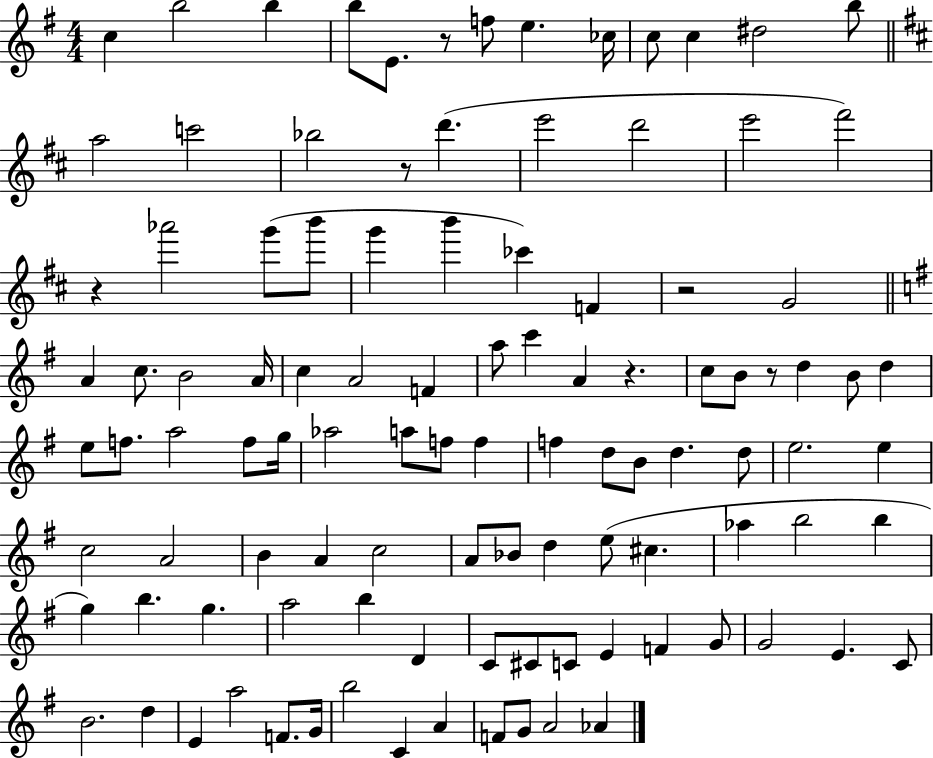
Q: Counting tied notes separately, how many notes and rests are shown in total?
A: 106